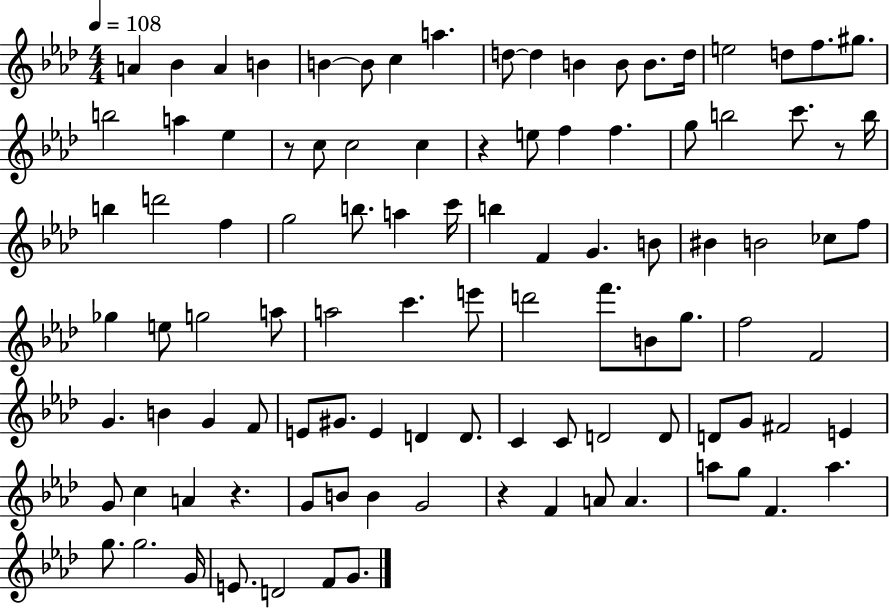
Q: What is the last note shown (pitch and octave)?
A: G4